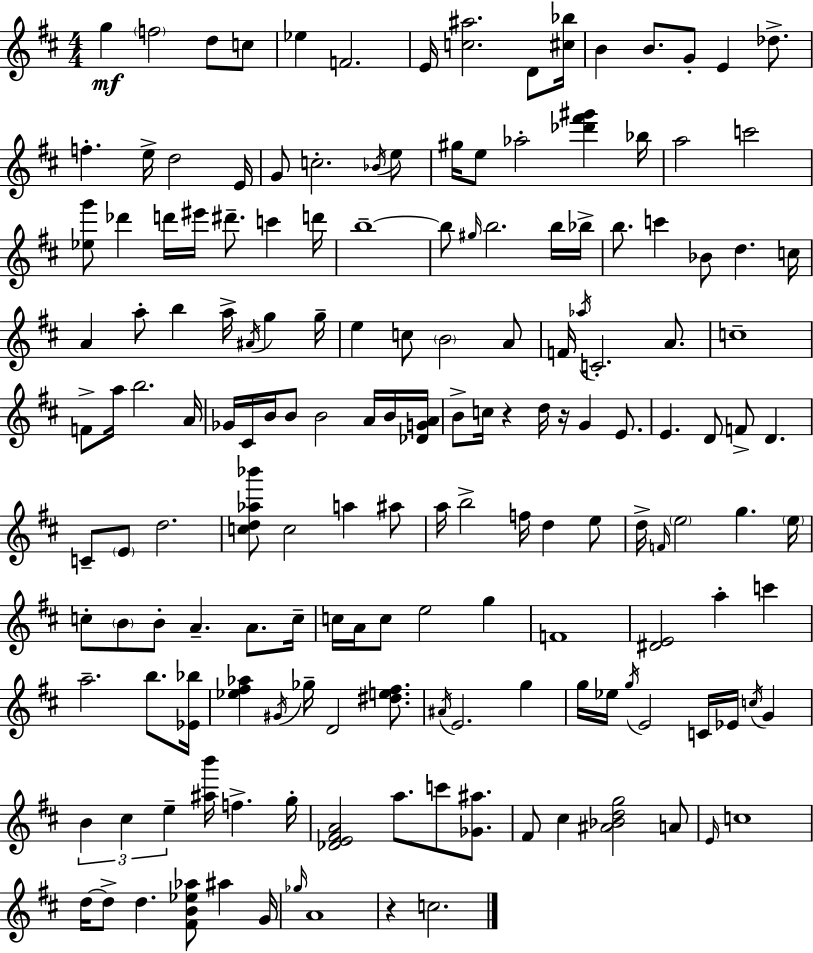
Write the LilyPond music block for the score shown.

{
  \clef treble
  \numericTimeSignature
  \time 4/4
  \key d \major
  g''4\mf \parenthesize f''2 d''8 c''8 | ees''4 f'2. | e'16 <c'' ais''>2. d'8 <cis'' bes''>16 | b'4 b'8. g'8-. e'4 des''8.-> | \break f''4.-. e''16-> d''2 e'16 | g'8 c''2.-. \acciaccatura { bes'16 } e''8 | gis''16 e''8 aes''2-. <des''' fis''' gis'''>4 bes''16 | a''2 c'''2 | \break <ees'' g'''>8 des'''4 d'''16 eis'''16 dis'''8.-- c'''4 d'''16 | b''1--~ | b''8 \grace { gis''16 } b''2. b''16 bes''16-> | b''8. c'''4 bes'8 d''4. c''16 | \break a'4 a''8-. b''4 a''16-> \acciaccatura { ais'16 } g''4 g''16-- | e''4 c''8 \parenthesize b'2 a'8 | f'16 \acciaccatura { aes''16 } c'2.-. a'8. | c''1-- | \break f'8-> a''16 b''2. a'16 | ges'16 cis'16 b'16 b'8 b'2 a'16 b'16 <des' g' a'>16 | b'8-> c''16 r4 d''16 r16 g'4 e'8. | e'4. d'8 f'8-> d'4. | \break c'8-- \parenthesize e'8 d''2. | <c'' d'' aes'' bes'''>8 c''2 a''4 ais''8 | a''16 b''2-> f''16 d''4 e''8 | d''16-> \grace { f'16 } \parenthesize e''2 g''4. \parenthesize e''16 | \break c''8-. \parenthesize b'8 b'8-. a'4.-- a'8. c''16-- | c''16 a'16 c''8 e''2 g''4 | f'1 | <dis' e'>2 a''4-. c'''4 | \break a''2.-- b''8. <ees' bes''>16 | <ees'' fis'' aes''>4 \acciaccatura { gis'16 } ges''16-- d'2 <dis'' e'' fis''>8. | \acciaccatura { ais'16 } e'2. g''4 | g''16 ees''16 \acciaccatura { g''16 } e'2 c'16 ees'16 \acciaccatura { c''16 } g'4 | \break \tuplet 3/2 { b'4 cis''4 e''4-- } <ais'' b'''>16 f''4.-> g''16-. | <des' e' fis' a'>2 a''8. c'''8 <ges' ais''>8. | fis'8 cis''4 <ais' bes' d'' g''>2 a'8 | \grace { e'16 } c''1 | \break d''16~ d''8-> d''4. <fis' b' ees'' aes''>8 ais''4 g'16 | \grace { ges''16 } a'1 | r4 c''2. | \bar "|."
}